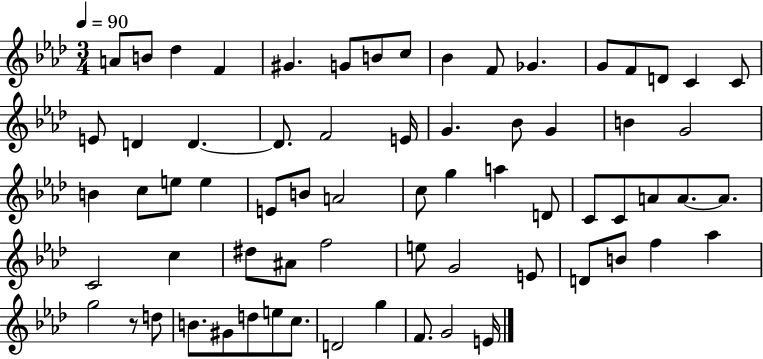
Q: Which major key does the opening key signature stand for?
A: Ab major